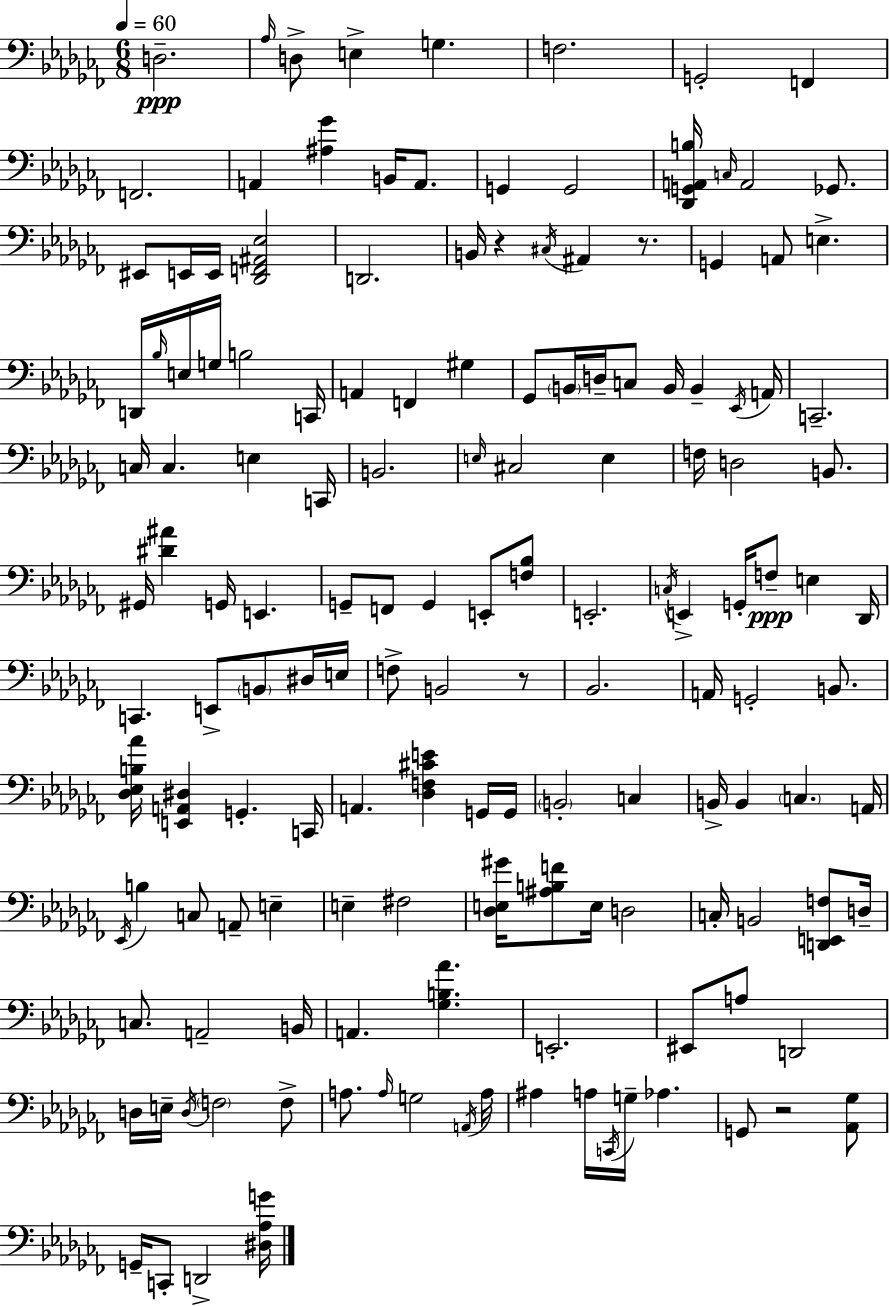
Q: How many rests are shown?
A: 4